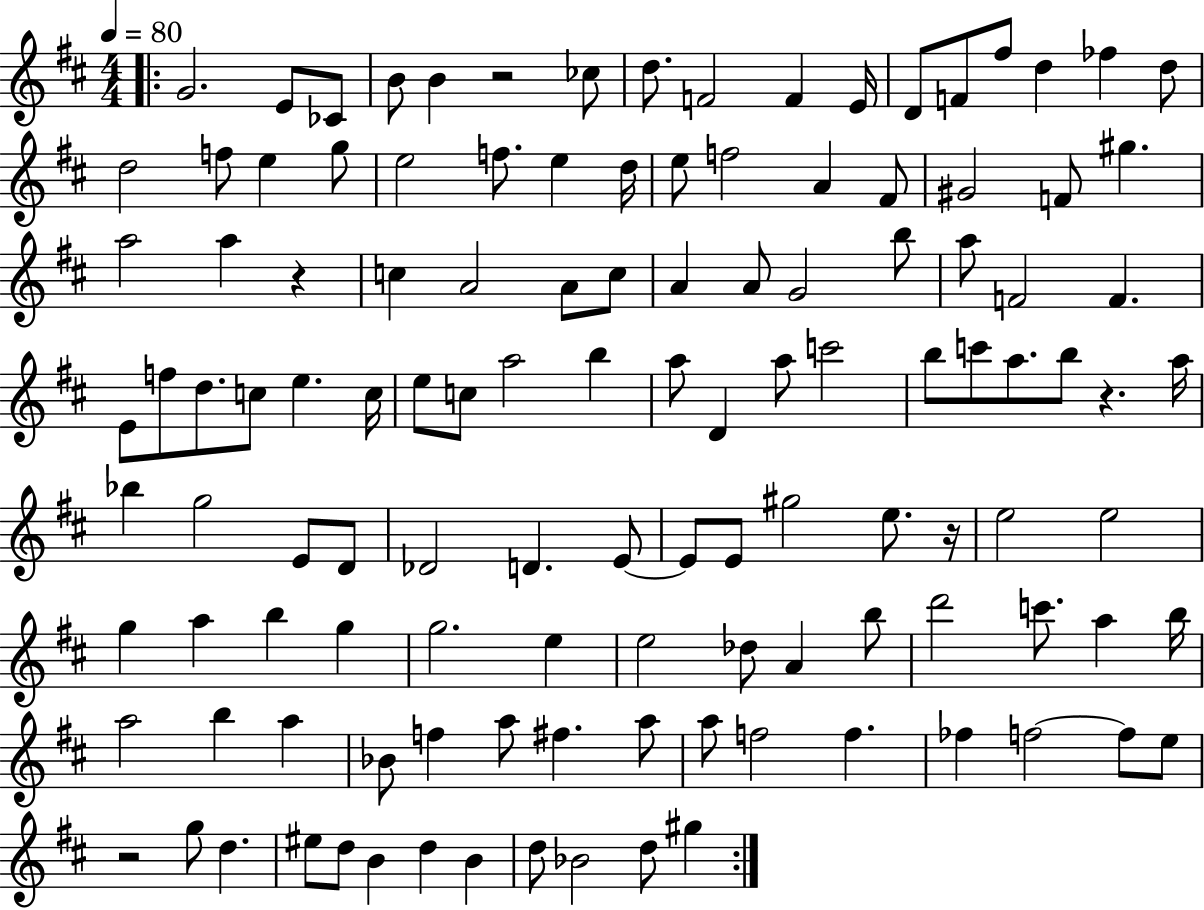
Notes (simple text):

G4/h. E4/e Cb4/e B4/e B4/q R/h Cb5/e D5/e. F4/h F4/q E4/s D4/e F4/e F#5/e D5/q Fb5/q D5/e D5/h F5/e E5/q G5/e E5/h F5/e. E5/q D5/s E5/e F5/h A4/q F#4/e G#4/h F4/e G#5/q. A5/h A5/q R/q C5/q A4/h A4/e C5/e A4/q A4/e G4/h B5/e A5/e F4/h F4/q. E4/e F5/e D5/e. C5/e E5/q. C5/s E5/e C5/e A5/h B5/q A5/e D4/q A5/e C6/h B5/e C6/e A5/e. B5/e R/q. A5/s Bb5/q G5/h E4/e D4/e Db4/h D4/q. E4/e E4/e E4/e G#5/h E5/e. R/s E5/h E5/h G5/q A5/q B5/q G5/q G5/h. E5/q E5/h Db5/e A4/q B5/e D6/h C6/e. A5/q B5/s A5/h B5/q A5/q Bb4/e F5/q A5/e F#5/q. A5/e A5/e F5/h F5/q. Fb5/q F5/h F5/e E5/e R/h G5/e D5/q. E#5/e D5/e B4/q D5/q B4/q D5/e Bb4/h D5/e G#5/q